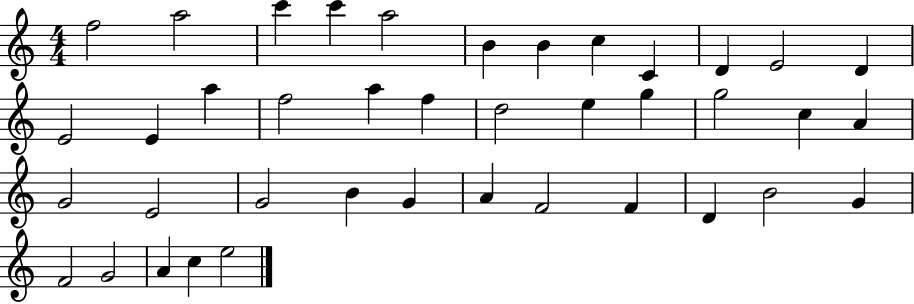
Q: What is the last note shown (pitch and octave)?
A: E5